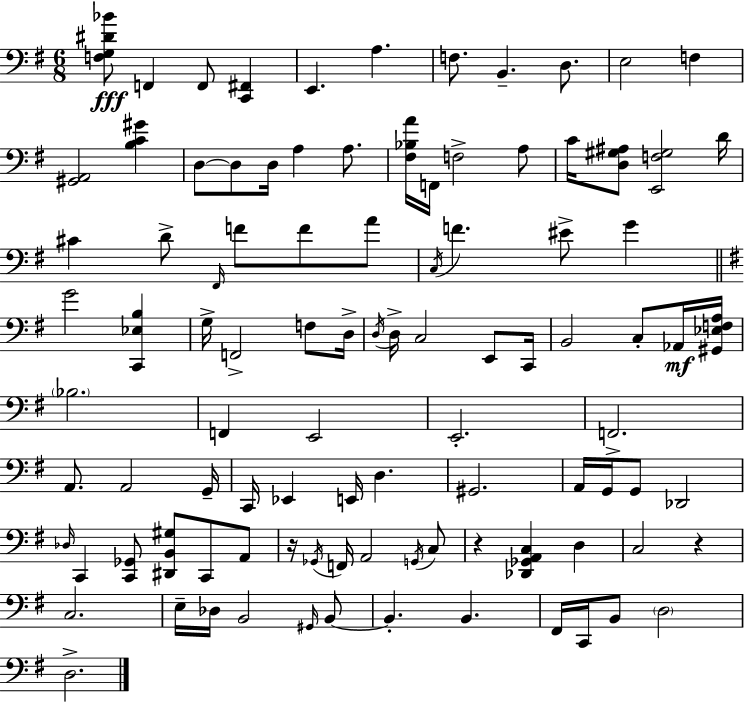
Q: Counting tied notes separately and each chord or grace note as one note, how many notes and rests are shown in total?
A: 98